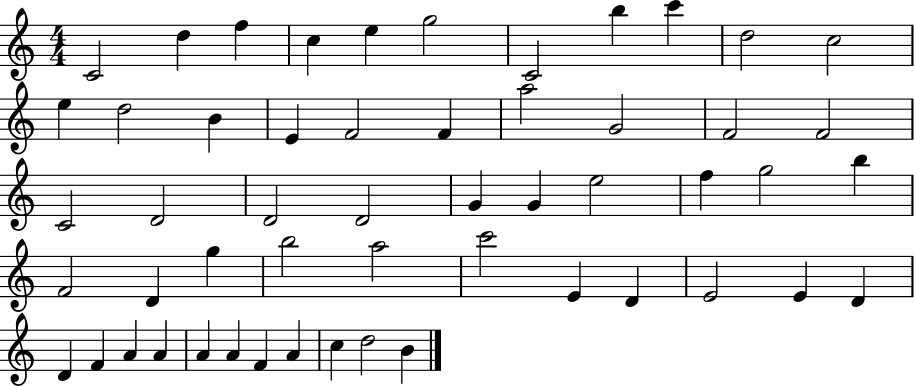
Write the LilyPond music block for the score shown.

{
  \clef treble
  \numericTimeSignature
  \time 4/4
  \key c \major
  c'2 d''4 f''4 | c''4 e''4 g''2 | c'2 b''4 c'''4 | d''2 c''2 | \break e''4 d''2 b'4 | e'4 f'2 f'4 | a''2 g'2 | f'2 f'2 | \break c'2 d'2 | d'2 d'2 | g'4 g'4 e''2 | f''4 g''2 b''4 | \break f'2 d'4 g''4 | b''2 a''2 | c'''2 e'4 d'4 | e'2 e'4 d'4 | \break d'4 f'4 a'4 a'4 | a'4 a'4 f'4 a'4 | c''4 d''2 b'4 | \bar "|."
}